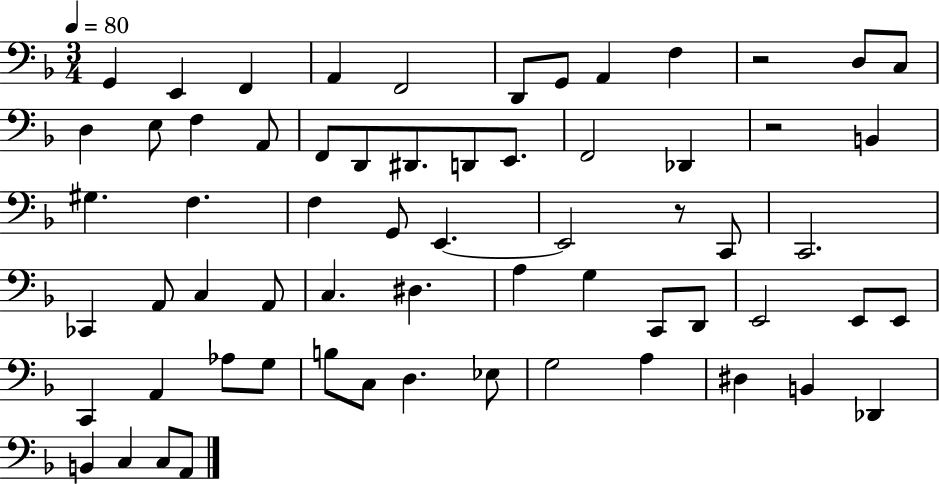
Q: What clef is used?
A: bass